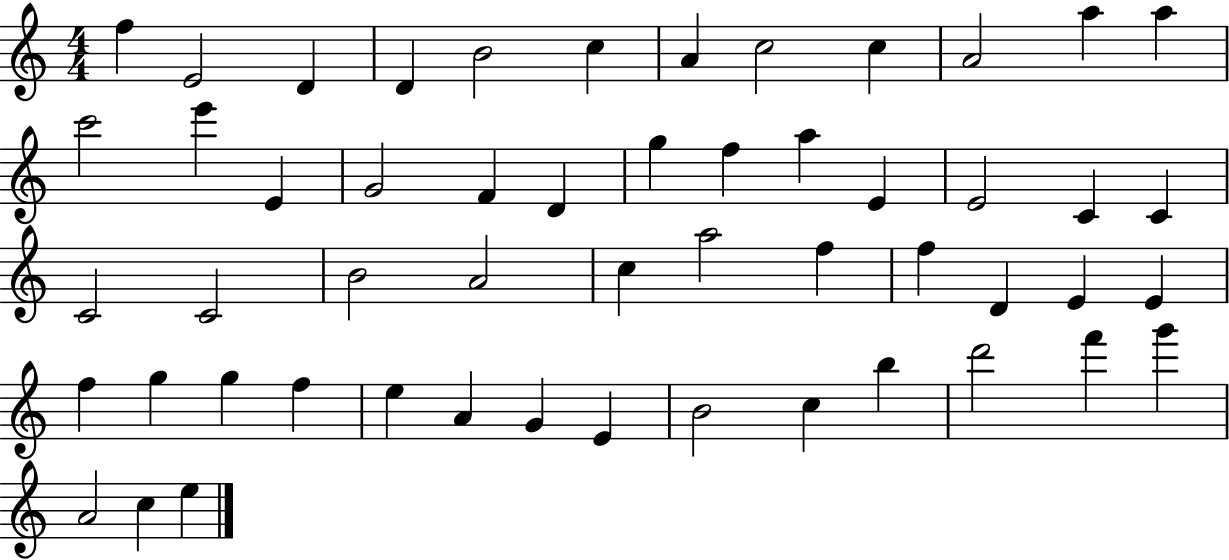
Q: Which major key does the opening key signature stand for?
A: C major